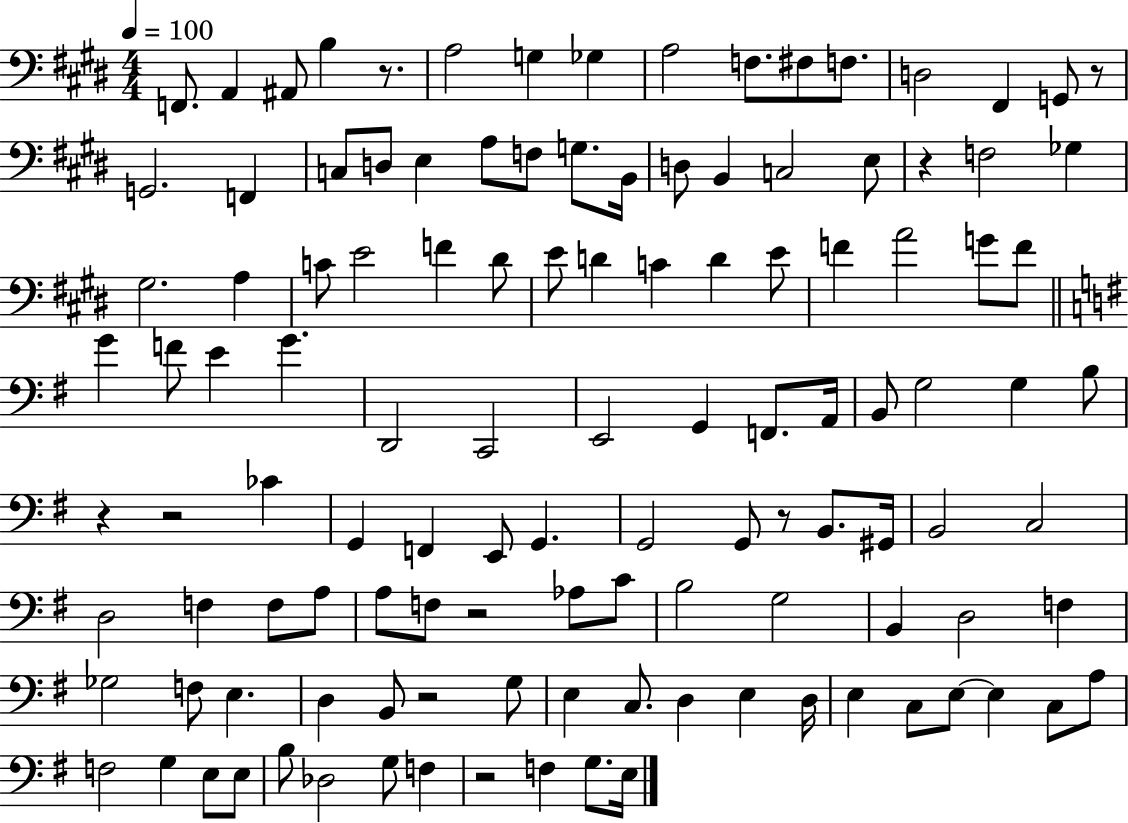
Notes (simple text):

F2/e. A2/q A#2/e B3/q R/e. A3/h G3/q Gb3/q A3/h F3/e. F#3/e F3/e. D3/h F#2/q G2/e R/e G2/h. F2/q C3/e D3/e E3/q A3/e F3/e G3/e. B2/s D3/e B2/q C3/h E3/e R/q F3/h Gb3/q G#3/h. A3/q C4/e E4/h F4/q D#4/e E4/e D4/q C4/q D4/q E4/e F4/q A4/h G4/e F4/e G4/q F4/e E4/q G4/q. D2/h C2/h E2/h G2/q F2/e. A2/s B2/e G3/h G3/q B3/e R/q R/h Cb4/q G2/q F2/q E2/e G2/q. G2/h G2/e R/e B2/e. G#2/s B2/h C3/h D3/h F3/q F3/e A3/e A3/e F3/e R/h Ab3/e C4/e B3/h G3/h B2/q D3/h F3/q Gb3/h F3/e E3/q. D3/q B2/e R/h G3/e E3/q C3/e. D3/q E3/q D3/s E3/q C3/e E3/e E3/q C3/e A3/e F3/h G3/q E3/e E3/e B3/e Db3/h G3/e F3/q R/h F3/q G3/e. E3/s